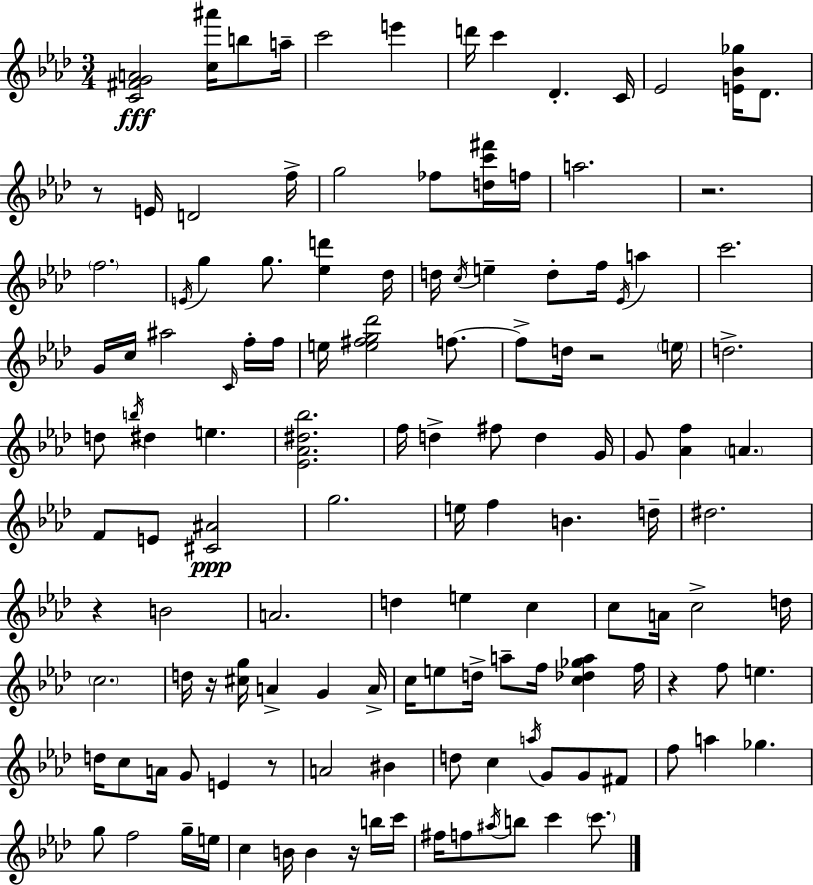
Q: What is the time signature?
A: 3/4